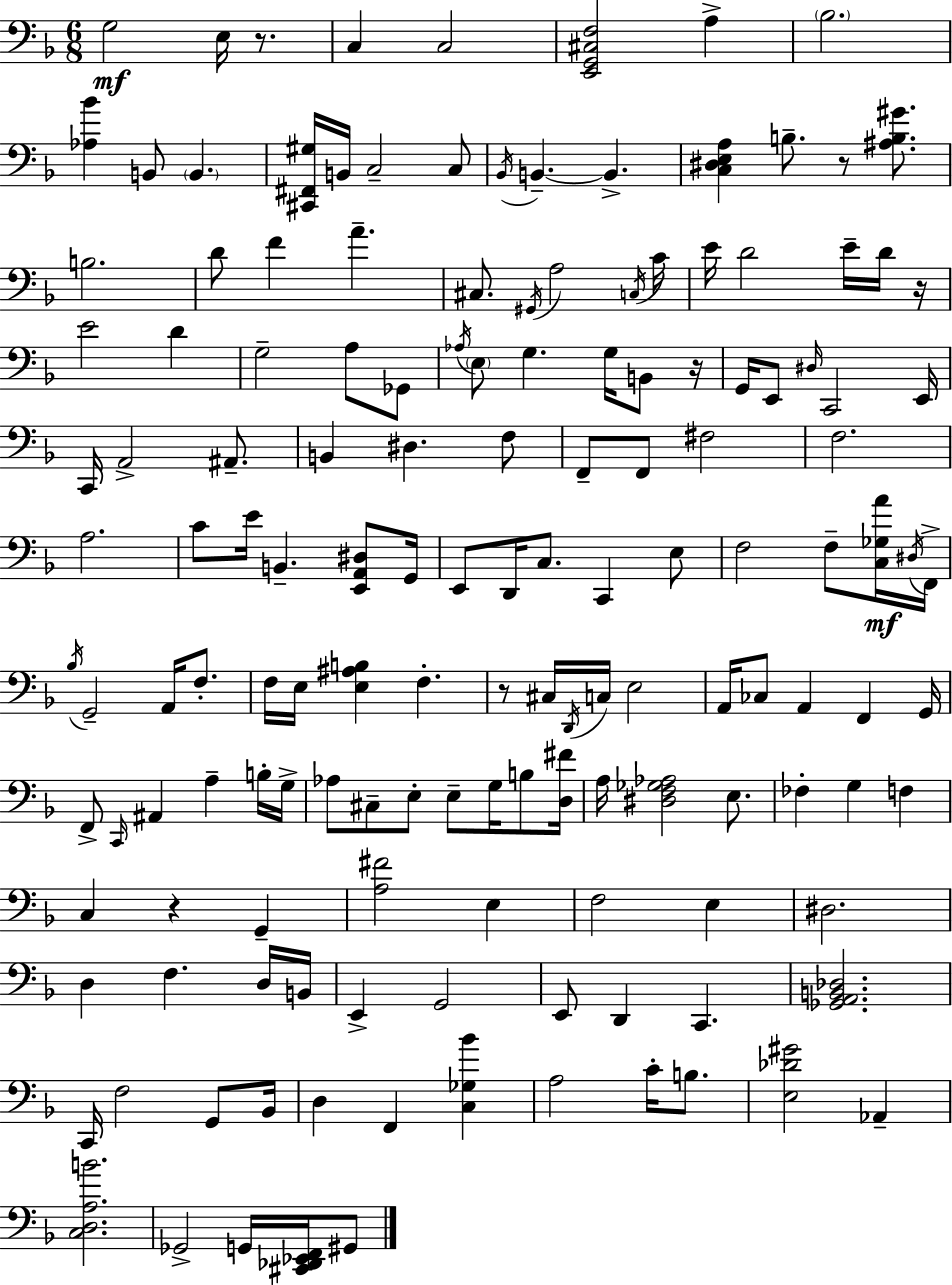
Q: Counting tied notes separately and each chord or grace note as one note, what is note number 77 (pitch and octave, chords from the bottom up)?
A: A2